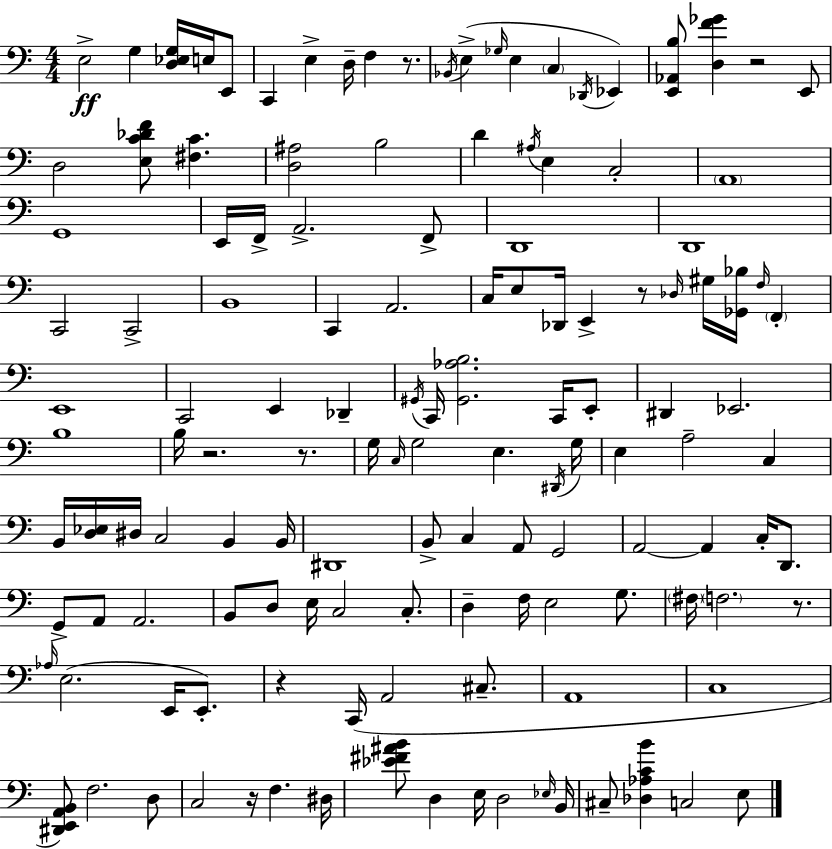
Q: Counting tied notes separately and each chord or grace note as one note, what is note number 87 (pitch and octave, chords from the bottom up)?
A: D2